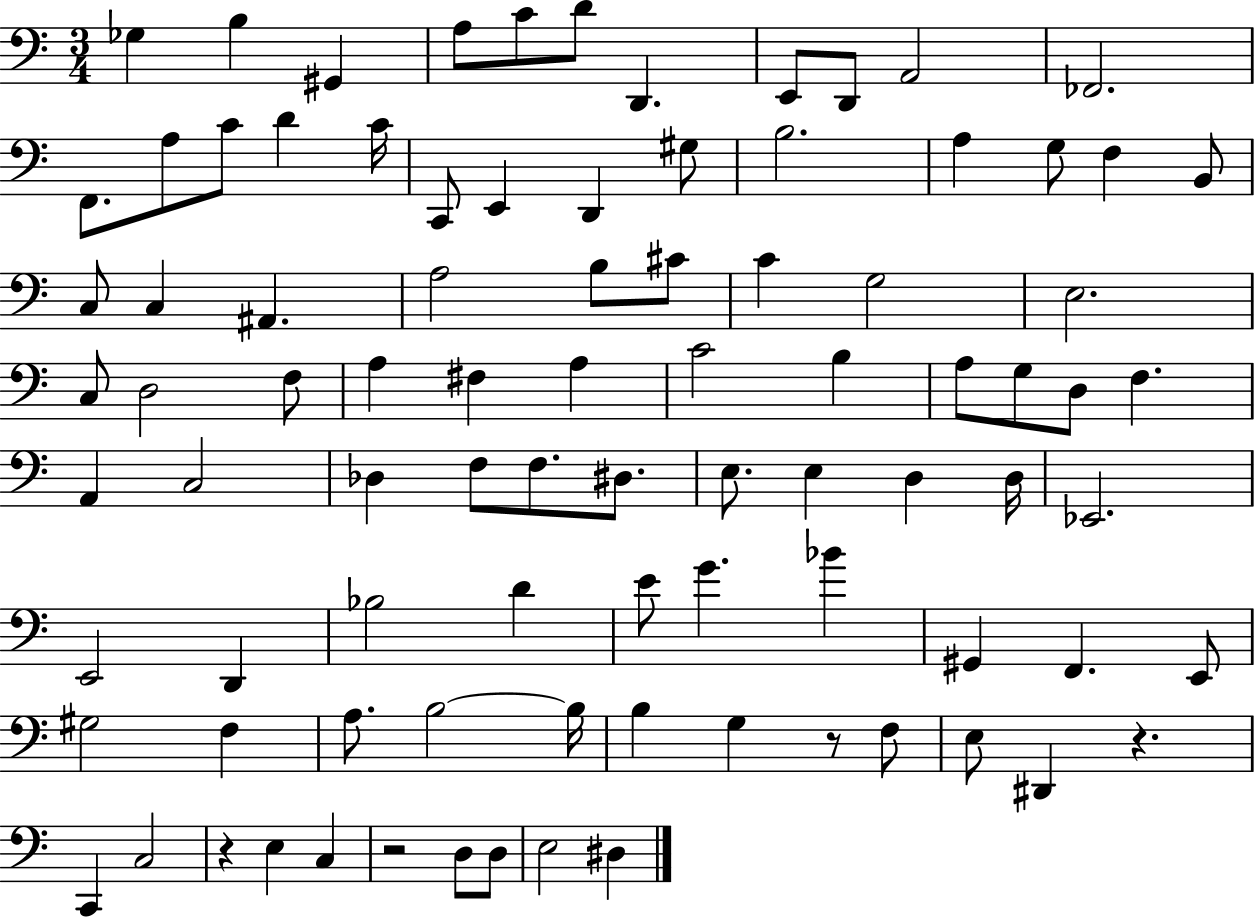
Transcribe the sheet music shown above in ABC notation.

X:1
T:
M:3/4
L:1/8
K:C clef=bass
_G,2 B,2 ^G,,2 | A, C D D,,3 | E,, D,, A,,4 | _F,,6 |
F,,3/2 A, C D2 C/2 | C,, E,,2 D,,2 ^G, | B,6 | A,2 G, F,2 B,, |
C, C,2 ^A,,3 | A,4 B, ^C | C2 G,4 | E,6 |
C, D,4 F, | A,2 ^F,2 A,2 | C4 B,2 | A, G, D, F,3 |
A,,2 C,4 | _D,2 F, F,3/2 ^D,3/2 | E,3/2 E,2 D,2 D,/2 | _E,,6 |
E,,4 D,,2 | _B,4 D2 | E G3 _B2 | ^G,,2 F,,3 E,, |
^G,4 F,2 | A,3/2 B,4- B,/2 | B,2 G,2 z F, | E, ^D,,2 z3 |
C,,2 C,4 | z2 E,2 C,2 | z4 D, D, | E,4 ^D,2 |]